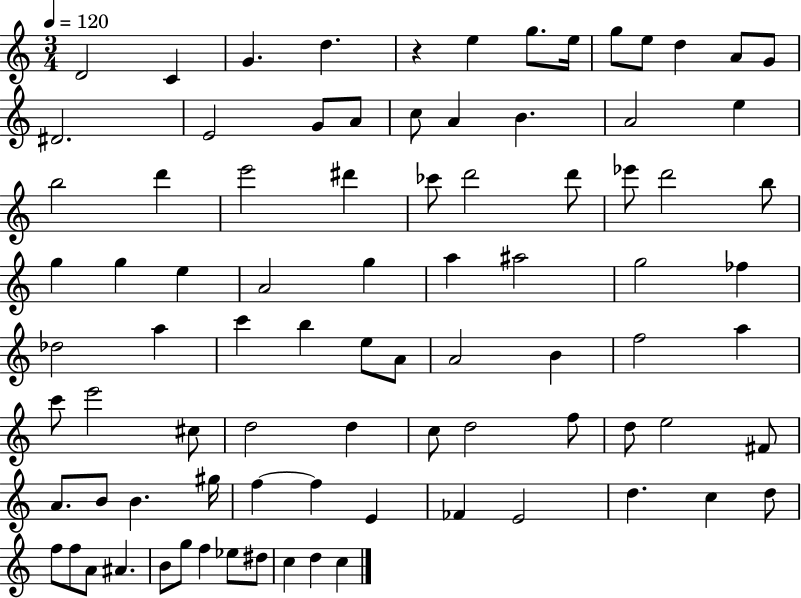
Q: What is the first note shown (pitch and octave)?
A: D4